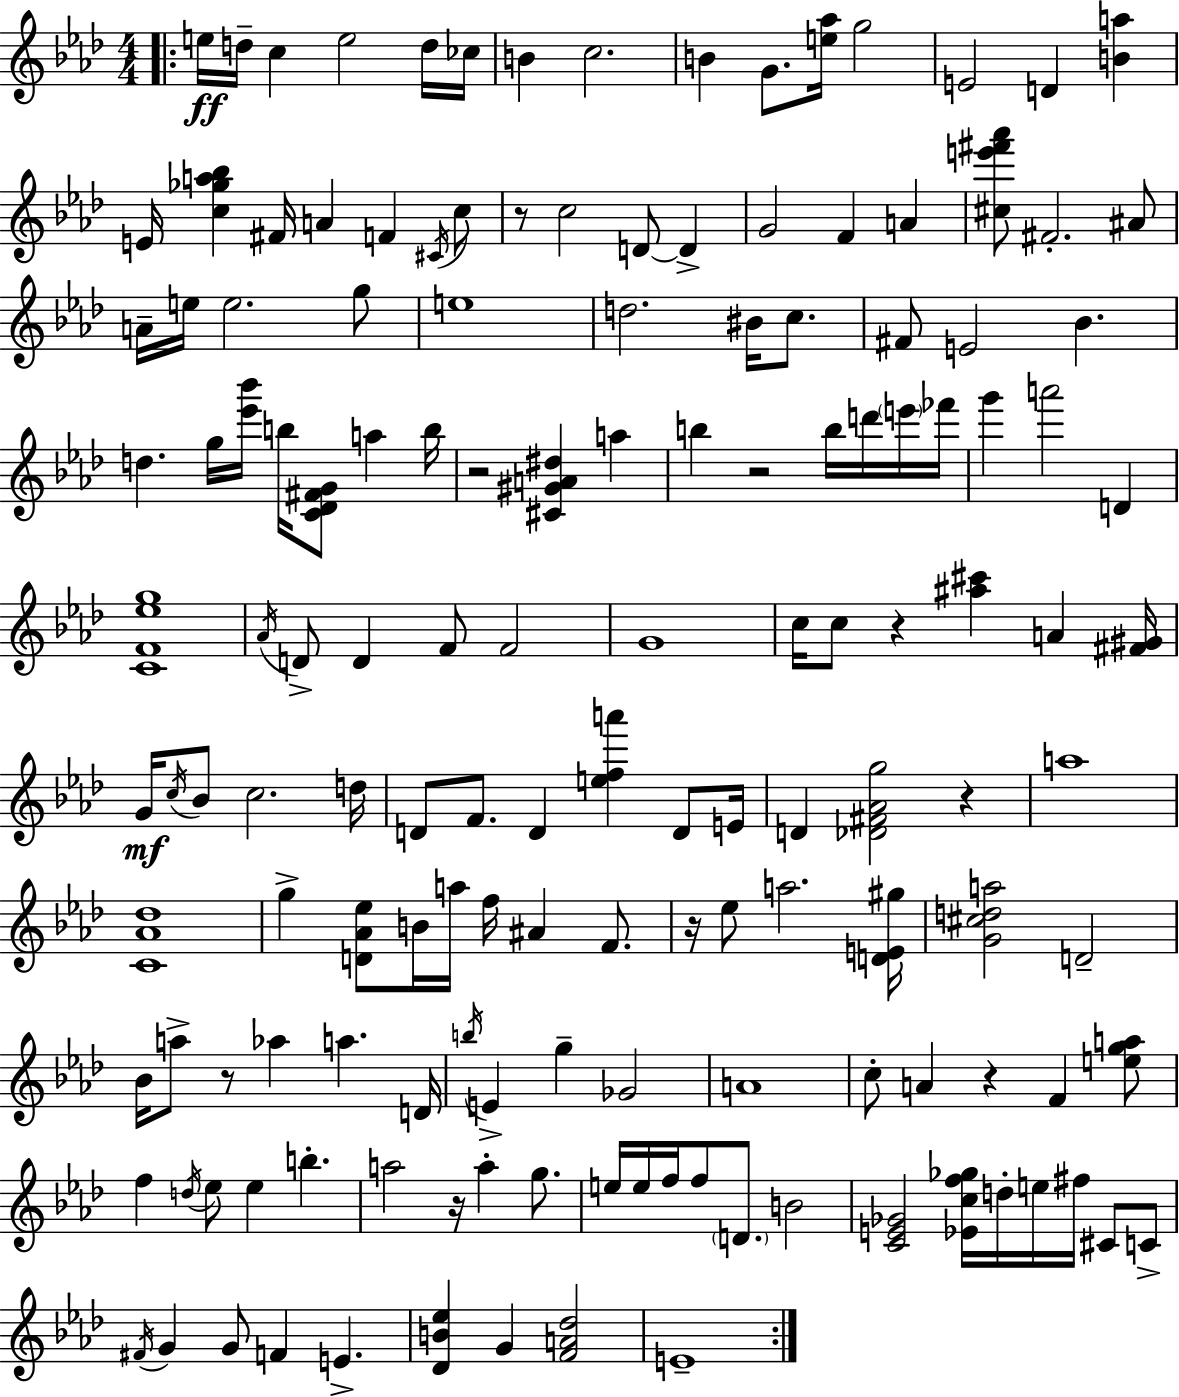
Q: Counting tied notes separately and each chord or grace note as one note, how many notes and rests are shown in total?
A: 151